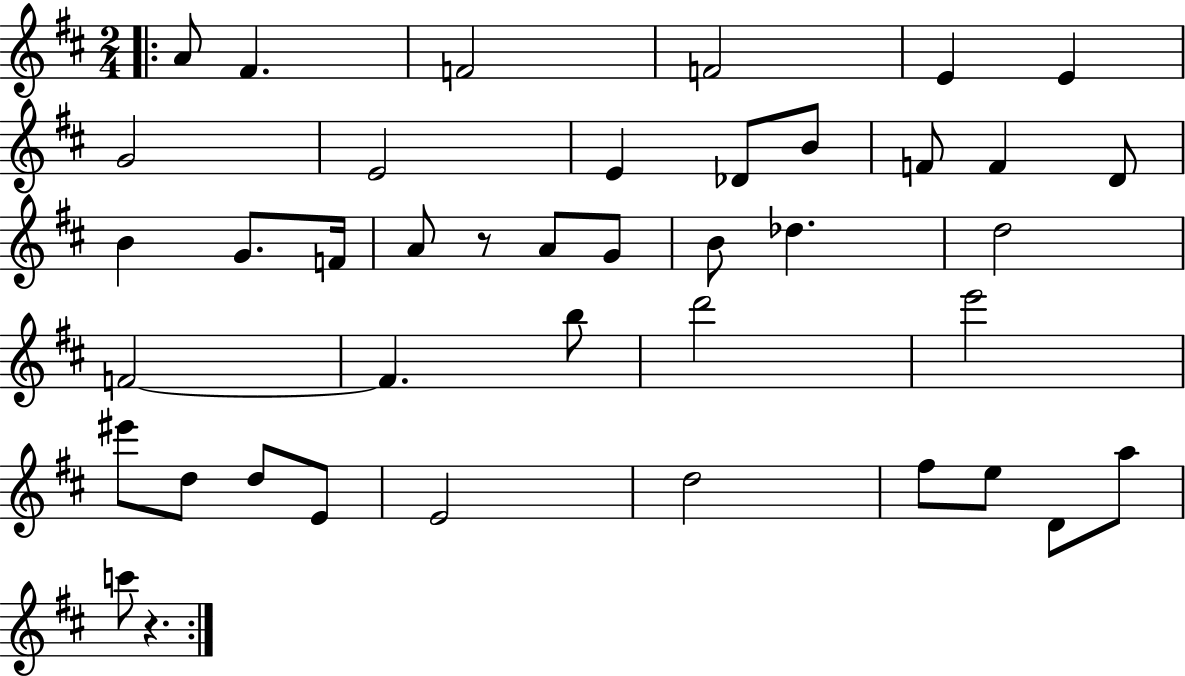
X:1
T:
M:2/4
L:1/8
K:D
|: A F3 | =F4 | =F4 | E2 E2 |
G4 | E4 | E2 _D B | =F =F2 D |
B2 G3/2 =F/2 | A z A G | B _d3 | d4 |
=F4- | =F3 b | d'4 | e'4 |
^e' d d =E | E4 | d4 | f e D a |
=c' z3 :|